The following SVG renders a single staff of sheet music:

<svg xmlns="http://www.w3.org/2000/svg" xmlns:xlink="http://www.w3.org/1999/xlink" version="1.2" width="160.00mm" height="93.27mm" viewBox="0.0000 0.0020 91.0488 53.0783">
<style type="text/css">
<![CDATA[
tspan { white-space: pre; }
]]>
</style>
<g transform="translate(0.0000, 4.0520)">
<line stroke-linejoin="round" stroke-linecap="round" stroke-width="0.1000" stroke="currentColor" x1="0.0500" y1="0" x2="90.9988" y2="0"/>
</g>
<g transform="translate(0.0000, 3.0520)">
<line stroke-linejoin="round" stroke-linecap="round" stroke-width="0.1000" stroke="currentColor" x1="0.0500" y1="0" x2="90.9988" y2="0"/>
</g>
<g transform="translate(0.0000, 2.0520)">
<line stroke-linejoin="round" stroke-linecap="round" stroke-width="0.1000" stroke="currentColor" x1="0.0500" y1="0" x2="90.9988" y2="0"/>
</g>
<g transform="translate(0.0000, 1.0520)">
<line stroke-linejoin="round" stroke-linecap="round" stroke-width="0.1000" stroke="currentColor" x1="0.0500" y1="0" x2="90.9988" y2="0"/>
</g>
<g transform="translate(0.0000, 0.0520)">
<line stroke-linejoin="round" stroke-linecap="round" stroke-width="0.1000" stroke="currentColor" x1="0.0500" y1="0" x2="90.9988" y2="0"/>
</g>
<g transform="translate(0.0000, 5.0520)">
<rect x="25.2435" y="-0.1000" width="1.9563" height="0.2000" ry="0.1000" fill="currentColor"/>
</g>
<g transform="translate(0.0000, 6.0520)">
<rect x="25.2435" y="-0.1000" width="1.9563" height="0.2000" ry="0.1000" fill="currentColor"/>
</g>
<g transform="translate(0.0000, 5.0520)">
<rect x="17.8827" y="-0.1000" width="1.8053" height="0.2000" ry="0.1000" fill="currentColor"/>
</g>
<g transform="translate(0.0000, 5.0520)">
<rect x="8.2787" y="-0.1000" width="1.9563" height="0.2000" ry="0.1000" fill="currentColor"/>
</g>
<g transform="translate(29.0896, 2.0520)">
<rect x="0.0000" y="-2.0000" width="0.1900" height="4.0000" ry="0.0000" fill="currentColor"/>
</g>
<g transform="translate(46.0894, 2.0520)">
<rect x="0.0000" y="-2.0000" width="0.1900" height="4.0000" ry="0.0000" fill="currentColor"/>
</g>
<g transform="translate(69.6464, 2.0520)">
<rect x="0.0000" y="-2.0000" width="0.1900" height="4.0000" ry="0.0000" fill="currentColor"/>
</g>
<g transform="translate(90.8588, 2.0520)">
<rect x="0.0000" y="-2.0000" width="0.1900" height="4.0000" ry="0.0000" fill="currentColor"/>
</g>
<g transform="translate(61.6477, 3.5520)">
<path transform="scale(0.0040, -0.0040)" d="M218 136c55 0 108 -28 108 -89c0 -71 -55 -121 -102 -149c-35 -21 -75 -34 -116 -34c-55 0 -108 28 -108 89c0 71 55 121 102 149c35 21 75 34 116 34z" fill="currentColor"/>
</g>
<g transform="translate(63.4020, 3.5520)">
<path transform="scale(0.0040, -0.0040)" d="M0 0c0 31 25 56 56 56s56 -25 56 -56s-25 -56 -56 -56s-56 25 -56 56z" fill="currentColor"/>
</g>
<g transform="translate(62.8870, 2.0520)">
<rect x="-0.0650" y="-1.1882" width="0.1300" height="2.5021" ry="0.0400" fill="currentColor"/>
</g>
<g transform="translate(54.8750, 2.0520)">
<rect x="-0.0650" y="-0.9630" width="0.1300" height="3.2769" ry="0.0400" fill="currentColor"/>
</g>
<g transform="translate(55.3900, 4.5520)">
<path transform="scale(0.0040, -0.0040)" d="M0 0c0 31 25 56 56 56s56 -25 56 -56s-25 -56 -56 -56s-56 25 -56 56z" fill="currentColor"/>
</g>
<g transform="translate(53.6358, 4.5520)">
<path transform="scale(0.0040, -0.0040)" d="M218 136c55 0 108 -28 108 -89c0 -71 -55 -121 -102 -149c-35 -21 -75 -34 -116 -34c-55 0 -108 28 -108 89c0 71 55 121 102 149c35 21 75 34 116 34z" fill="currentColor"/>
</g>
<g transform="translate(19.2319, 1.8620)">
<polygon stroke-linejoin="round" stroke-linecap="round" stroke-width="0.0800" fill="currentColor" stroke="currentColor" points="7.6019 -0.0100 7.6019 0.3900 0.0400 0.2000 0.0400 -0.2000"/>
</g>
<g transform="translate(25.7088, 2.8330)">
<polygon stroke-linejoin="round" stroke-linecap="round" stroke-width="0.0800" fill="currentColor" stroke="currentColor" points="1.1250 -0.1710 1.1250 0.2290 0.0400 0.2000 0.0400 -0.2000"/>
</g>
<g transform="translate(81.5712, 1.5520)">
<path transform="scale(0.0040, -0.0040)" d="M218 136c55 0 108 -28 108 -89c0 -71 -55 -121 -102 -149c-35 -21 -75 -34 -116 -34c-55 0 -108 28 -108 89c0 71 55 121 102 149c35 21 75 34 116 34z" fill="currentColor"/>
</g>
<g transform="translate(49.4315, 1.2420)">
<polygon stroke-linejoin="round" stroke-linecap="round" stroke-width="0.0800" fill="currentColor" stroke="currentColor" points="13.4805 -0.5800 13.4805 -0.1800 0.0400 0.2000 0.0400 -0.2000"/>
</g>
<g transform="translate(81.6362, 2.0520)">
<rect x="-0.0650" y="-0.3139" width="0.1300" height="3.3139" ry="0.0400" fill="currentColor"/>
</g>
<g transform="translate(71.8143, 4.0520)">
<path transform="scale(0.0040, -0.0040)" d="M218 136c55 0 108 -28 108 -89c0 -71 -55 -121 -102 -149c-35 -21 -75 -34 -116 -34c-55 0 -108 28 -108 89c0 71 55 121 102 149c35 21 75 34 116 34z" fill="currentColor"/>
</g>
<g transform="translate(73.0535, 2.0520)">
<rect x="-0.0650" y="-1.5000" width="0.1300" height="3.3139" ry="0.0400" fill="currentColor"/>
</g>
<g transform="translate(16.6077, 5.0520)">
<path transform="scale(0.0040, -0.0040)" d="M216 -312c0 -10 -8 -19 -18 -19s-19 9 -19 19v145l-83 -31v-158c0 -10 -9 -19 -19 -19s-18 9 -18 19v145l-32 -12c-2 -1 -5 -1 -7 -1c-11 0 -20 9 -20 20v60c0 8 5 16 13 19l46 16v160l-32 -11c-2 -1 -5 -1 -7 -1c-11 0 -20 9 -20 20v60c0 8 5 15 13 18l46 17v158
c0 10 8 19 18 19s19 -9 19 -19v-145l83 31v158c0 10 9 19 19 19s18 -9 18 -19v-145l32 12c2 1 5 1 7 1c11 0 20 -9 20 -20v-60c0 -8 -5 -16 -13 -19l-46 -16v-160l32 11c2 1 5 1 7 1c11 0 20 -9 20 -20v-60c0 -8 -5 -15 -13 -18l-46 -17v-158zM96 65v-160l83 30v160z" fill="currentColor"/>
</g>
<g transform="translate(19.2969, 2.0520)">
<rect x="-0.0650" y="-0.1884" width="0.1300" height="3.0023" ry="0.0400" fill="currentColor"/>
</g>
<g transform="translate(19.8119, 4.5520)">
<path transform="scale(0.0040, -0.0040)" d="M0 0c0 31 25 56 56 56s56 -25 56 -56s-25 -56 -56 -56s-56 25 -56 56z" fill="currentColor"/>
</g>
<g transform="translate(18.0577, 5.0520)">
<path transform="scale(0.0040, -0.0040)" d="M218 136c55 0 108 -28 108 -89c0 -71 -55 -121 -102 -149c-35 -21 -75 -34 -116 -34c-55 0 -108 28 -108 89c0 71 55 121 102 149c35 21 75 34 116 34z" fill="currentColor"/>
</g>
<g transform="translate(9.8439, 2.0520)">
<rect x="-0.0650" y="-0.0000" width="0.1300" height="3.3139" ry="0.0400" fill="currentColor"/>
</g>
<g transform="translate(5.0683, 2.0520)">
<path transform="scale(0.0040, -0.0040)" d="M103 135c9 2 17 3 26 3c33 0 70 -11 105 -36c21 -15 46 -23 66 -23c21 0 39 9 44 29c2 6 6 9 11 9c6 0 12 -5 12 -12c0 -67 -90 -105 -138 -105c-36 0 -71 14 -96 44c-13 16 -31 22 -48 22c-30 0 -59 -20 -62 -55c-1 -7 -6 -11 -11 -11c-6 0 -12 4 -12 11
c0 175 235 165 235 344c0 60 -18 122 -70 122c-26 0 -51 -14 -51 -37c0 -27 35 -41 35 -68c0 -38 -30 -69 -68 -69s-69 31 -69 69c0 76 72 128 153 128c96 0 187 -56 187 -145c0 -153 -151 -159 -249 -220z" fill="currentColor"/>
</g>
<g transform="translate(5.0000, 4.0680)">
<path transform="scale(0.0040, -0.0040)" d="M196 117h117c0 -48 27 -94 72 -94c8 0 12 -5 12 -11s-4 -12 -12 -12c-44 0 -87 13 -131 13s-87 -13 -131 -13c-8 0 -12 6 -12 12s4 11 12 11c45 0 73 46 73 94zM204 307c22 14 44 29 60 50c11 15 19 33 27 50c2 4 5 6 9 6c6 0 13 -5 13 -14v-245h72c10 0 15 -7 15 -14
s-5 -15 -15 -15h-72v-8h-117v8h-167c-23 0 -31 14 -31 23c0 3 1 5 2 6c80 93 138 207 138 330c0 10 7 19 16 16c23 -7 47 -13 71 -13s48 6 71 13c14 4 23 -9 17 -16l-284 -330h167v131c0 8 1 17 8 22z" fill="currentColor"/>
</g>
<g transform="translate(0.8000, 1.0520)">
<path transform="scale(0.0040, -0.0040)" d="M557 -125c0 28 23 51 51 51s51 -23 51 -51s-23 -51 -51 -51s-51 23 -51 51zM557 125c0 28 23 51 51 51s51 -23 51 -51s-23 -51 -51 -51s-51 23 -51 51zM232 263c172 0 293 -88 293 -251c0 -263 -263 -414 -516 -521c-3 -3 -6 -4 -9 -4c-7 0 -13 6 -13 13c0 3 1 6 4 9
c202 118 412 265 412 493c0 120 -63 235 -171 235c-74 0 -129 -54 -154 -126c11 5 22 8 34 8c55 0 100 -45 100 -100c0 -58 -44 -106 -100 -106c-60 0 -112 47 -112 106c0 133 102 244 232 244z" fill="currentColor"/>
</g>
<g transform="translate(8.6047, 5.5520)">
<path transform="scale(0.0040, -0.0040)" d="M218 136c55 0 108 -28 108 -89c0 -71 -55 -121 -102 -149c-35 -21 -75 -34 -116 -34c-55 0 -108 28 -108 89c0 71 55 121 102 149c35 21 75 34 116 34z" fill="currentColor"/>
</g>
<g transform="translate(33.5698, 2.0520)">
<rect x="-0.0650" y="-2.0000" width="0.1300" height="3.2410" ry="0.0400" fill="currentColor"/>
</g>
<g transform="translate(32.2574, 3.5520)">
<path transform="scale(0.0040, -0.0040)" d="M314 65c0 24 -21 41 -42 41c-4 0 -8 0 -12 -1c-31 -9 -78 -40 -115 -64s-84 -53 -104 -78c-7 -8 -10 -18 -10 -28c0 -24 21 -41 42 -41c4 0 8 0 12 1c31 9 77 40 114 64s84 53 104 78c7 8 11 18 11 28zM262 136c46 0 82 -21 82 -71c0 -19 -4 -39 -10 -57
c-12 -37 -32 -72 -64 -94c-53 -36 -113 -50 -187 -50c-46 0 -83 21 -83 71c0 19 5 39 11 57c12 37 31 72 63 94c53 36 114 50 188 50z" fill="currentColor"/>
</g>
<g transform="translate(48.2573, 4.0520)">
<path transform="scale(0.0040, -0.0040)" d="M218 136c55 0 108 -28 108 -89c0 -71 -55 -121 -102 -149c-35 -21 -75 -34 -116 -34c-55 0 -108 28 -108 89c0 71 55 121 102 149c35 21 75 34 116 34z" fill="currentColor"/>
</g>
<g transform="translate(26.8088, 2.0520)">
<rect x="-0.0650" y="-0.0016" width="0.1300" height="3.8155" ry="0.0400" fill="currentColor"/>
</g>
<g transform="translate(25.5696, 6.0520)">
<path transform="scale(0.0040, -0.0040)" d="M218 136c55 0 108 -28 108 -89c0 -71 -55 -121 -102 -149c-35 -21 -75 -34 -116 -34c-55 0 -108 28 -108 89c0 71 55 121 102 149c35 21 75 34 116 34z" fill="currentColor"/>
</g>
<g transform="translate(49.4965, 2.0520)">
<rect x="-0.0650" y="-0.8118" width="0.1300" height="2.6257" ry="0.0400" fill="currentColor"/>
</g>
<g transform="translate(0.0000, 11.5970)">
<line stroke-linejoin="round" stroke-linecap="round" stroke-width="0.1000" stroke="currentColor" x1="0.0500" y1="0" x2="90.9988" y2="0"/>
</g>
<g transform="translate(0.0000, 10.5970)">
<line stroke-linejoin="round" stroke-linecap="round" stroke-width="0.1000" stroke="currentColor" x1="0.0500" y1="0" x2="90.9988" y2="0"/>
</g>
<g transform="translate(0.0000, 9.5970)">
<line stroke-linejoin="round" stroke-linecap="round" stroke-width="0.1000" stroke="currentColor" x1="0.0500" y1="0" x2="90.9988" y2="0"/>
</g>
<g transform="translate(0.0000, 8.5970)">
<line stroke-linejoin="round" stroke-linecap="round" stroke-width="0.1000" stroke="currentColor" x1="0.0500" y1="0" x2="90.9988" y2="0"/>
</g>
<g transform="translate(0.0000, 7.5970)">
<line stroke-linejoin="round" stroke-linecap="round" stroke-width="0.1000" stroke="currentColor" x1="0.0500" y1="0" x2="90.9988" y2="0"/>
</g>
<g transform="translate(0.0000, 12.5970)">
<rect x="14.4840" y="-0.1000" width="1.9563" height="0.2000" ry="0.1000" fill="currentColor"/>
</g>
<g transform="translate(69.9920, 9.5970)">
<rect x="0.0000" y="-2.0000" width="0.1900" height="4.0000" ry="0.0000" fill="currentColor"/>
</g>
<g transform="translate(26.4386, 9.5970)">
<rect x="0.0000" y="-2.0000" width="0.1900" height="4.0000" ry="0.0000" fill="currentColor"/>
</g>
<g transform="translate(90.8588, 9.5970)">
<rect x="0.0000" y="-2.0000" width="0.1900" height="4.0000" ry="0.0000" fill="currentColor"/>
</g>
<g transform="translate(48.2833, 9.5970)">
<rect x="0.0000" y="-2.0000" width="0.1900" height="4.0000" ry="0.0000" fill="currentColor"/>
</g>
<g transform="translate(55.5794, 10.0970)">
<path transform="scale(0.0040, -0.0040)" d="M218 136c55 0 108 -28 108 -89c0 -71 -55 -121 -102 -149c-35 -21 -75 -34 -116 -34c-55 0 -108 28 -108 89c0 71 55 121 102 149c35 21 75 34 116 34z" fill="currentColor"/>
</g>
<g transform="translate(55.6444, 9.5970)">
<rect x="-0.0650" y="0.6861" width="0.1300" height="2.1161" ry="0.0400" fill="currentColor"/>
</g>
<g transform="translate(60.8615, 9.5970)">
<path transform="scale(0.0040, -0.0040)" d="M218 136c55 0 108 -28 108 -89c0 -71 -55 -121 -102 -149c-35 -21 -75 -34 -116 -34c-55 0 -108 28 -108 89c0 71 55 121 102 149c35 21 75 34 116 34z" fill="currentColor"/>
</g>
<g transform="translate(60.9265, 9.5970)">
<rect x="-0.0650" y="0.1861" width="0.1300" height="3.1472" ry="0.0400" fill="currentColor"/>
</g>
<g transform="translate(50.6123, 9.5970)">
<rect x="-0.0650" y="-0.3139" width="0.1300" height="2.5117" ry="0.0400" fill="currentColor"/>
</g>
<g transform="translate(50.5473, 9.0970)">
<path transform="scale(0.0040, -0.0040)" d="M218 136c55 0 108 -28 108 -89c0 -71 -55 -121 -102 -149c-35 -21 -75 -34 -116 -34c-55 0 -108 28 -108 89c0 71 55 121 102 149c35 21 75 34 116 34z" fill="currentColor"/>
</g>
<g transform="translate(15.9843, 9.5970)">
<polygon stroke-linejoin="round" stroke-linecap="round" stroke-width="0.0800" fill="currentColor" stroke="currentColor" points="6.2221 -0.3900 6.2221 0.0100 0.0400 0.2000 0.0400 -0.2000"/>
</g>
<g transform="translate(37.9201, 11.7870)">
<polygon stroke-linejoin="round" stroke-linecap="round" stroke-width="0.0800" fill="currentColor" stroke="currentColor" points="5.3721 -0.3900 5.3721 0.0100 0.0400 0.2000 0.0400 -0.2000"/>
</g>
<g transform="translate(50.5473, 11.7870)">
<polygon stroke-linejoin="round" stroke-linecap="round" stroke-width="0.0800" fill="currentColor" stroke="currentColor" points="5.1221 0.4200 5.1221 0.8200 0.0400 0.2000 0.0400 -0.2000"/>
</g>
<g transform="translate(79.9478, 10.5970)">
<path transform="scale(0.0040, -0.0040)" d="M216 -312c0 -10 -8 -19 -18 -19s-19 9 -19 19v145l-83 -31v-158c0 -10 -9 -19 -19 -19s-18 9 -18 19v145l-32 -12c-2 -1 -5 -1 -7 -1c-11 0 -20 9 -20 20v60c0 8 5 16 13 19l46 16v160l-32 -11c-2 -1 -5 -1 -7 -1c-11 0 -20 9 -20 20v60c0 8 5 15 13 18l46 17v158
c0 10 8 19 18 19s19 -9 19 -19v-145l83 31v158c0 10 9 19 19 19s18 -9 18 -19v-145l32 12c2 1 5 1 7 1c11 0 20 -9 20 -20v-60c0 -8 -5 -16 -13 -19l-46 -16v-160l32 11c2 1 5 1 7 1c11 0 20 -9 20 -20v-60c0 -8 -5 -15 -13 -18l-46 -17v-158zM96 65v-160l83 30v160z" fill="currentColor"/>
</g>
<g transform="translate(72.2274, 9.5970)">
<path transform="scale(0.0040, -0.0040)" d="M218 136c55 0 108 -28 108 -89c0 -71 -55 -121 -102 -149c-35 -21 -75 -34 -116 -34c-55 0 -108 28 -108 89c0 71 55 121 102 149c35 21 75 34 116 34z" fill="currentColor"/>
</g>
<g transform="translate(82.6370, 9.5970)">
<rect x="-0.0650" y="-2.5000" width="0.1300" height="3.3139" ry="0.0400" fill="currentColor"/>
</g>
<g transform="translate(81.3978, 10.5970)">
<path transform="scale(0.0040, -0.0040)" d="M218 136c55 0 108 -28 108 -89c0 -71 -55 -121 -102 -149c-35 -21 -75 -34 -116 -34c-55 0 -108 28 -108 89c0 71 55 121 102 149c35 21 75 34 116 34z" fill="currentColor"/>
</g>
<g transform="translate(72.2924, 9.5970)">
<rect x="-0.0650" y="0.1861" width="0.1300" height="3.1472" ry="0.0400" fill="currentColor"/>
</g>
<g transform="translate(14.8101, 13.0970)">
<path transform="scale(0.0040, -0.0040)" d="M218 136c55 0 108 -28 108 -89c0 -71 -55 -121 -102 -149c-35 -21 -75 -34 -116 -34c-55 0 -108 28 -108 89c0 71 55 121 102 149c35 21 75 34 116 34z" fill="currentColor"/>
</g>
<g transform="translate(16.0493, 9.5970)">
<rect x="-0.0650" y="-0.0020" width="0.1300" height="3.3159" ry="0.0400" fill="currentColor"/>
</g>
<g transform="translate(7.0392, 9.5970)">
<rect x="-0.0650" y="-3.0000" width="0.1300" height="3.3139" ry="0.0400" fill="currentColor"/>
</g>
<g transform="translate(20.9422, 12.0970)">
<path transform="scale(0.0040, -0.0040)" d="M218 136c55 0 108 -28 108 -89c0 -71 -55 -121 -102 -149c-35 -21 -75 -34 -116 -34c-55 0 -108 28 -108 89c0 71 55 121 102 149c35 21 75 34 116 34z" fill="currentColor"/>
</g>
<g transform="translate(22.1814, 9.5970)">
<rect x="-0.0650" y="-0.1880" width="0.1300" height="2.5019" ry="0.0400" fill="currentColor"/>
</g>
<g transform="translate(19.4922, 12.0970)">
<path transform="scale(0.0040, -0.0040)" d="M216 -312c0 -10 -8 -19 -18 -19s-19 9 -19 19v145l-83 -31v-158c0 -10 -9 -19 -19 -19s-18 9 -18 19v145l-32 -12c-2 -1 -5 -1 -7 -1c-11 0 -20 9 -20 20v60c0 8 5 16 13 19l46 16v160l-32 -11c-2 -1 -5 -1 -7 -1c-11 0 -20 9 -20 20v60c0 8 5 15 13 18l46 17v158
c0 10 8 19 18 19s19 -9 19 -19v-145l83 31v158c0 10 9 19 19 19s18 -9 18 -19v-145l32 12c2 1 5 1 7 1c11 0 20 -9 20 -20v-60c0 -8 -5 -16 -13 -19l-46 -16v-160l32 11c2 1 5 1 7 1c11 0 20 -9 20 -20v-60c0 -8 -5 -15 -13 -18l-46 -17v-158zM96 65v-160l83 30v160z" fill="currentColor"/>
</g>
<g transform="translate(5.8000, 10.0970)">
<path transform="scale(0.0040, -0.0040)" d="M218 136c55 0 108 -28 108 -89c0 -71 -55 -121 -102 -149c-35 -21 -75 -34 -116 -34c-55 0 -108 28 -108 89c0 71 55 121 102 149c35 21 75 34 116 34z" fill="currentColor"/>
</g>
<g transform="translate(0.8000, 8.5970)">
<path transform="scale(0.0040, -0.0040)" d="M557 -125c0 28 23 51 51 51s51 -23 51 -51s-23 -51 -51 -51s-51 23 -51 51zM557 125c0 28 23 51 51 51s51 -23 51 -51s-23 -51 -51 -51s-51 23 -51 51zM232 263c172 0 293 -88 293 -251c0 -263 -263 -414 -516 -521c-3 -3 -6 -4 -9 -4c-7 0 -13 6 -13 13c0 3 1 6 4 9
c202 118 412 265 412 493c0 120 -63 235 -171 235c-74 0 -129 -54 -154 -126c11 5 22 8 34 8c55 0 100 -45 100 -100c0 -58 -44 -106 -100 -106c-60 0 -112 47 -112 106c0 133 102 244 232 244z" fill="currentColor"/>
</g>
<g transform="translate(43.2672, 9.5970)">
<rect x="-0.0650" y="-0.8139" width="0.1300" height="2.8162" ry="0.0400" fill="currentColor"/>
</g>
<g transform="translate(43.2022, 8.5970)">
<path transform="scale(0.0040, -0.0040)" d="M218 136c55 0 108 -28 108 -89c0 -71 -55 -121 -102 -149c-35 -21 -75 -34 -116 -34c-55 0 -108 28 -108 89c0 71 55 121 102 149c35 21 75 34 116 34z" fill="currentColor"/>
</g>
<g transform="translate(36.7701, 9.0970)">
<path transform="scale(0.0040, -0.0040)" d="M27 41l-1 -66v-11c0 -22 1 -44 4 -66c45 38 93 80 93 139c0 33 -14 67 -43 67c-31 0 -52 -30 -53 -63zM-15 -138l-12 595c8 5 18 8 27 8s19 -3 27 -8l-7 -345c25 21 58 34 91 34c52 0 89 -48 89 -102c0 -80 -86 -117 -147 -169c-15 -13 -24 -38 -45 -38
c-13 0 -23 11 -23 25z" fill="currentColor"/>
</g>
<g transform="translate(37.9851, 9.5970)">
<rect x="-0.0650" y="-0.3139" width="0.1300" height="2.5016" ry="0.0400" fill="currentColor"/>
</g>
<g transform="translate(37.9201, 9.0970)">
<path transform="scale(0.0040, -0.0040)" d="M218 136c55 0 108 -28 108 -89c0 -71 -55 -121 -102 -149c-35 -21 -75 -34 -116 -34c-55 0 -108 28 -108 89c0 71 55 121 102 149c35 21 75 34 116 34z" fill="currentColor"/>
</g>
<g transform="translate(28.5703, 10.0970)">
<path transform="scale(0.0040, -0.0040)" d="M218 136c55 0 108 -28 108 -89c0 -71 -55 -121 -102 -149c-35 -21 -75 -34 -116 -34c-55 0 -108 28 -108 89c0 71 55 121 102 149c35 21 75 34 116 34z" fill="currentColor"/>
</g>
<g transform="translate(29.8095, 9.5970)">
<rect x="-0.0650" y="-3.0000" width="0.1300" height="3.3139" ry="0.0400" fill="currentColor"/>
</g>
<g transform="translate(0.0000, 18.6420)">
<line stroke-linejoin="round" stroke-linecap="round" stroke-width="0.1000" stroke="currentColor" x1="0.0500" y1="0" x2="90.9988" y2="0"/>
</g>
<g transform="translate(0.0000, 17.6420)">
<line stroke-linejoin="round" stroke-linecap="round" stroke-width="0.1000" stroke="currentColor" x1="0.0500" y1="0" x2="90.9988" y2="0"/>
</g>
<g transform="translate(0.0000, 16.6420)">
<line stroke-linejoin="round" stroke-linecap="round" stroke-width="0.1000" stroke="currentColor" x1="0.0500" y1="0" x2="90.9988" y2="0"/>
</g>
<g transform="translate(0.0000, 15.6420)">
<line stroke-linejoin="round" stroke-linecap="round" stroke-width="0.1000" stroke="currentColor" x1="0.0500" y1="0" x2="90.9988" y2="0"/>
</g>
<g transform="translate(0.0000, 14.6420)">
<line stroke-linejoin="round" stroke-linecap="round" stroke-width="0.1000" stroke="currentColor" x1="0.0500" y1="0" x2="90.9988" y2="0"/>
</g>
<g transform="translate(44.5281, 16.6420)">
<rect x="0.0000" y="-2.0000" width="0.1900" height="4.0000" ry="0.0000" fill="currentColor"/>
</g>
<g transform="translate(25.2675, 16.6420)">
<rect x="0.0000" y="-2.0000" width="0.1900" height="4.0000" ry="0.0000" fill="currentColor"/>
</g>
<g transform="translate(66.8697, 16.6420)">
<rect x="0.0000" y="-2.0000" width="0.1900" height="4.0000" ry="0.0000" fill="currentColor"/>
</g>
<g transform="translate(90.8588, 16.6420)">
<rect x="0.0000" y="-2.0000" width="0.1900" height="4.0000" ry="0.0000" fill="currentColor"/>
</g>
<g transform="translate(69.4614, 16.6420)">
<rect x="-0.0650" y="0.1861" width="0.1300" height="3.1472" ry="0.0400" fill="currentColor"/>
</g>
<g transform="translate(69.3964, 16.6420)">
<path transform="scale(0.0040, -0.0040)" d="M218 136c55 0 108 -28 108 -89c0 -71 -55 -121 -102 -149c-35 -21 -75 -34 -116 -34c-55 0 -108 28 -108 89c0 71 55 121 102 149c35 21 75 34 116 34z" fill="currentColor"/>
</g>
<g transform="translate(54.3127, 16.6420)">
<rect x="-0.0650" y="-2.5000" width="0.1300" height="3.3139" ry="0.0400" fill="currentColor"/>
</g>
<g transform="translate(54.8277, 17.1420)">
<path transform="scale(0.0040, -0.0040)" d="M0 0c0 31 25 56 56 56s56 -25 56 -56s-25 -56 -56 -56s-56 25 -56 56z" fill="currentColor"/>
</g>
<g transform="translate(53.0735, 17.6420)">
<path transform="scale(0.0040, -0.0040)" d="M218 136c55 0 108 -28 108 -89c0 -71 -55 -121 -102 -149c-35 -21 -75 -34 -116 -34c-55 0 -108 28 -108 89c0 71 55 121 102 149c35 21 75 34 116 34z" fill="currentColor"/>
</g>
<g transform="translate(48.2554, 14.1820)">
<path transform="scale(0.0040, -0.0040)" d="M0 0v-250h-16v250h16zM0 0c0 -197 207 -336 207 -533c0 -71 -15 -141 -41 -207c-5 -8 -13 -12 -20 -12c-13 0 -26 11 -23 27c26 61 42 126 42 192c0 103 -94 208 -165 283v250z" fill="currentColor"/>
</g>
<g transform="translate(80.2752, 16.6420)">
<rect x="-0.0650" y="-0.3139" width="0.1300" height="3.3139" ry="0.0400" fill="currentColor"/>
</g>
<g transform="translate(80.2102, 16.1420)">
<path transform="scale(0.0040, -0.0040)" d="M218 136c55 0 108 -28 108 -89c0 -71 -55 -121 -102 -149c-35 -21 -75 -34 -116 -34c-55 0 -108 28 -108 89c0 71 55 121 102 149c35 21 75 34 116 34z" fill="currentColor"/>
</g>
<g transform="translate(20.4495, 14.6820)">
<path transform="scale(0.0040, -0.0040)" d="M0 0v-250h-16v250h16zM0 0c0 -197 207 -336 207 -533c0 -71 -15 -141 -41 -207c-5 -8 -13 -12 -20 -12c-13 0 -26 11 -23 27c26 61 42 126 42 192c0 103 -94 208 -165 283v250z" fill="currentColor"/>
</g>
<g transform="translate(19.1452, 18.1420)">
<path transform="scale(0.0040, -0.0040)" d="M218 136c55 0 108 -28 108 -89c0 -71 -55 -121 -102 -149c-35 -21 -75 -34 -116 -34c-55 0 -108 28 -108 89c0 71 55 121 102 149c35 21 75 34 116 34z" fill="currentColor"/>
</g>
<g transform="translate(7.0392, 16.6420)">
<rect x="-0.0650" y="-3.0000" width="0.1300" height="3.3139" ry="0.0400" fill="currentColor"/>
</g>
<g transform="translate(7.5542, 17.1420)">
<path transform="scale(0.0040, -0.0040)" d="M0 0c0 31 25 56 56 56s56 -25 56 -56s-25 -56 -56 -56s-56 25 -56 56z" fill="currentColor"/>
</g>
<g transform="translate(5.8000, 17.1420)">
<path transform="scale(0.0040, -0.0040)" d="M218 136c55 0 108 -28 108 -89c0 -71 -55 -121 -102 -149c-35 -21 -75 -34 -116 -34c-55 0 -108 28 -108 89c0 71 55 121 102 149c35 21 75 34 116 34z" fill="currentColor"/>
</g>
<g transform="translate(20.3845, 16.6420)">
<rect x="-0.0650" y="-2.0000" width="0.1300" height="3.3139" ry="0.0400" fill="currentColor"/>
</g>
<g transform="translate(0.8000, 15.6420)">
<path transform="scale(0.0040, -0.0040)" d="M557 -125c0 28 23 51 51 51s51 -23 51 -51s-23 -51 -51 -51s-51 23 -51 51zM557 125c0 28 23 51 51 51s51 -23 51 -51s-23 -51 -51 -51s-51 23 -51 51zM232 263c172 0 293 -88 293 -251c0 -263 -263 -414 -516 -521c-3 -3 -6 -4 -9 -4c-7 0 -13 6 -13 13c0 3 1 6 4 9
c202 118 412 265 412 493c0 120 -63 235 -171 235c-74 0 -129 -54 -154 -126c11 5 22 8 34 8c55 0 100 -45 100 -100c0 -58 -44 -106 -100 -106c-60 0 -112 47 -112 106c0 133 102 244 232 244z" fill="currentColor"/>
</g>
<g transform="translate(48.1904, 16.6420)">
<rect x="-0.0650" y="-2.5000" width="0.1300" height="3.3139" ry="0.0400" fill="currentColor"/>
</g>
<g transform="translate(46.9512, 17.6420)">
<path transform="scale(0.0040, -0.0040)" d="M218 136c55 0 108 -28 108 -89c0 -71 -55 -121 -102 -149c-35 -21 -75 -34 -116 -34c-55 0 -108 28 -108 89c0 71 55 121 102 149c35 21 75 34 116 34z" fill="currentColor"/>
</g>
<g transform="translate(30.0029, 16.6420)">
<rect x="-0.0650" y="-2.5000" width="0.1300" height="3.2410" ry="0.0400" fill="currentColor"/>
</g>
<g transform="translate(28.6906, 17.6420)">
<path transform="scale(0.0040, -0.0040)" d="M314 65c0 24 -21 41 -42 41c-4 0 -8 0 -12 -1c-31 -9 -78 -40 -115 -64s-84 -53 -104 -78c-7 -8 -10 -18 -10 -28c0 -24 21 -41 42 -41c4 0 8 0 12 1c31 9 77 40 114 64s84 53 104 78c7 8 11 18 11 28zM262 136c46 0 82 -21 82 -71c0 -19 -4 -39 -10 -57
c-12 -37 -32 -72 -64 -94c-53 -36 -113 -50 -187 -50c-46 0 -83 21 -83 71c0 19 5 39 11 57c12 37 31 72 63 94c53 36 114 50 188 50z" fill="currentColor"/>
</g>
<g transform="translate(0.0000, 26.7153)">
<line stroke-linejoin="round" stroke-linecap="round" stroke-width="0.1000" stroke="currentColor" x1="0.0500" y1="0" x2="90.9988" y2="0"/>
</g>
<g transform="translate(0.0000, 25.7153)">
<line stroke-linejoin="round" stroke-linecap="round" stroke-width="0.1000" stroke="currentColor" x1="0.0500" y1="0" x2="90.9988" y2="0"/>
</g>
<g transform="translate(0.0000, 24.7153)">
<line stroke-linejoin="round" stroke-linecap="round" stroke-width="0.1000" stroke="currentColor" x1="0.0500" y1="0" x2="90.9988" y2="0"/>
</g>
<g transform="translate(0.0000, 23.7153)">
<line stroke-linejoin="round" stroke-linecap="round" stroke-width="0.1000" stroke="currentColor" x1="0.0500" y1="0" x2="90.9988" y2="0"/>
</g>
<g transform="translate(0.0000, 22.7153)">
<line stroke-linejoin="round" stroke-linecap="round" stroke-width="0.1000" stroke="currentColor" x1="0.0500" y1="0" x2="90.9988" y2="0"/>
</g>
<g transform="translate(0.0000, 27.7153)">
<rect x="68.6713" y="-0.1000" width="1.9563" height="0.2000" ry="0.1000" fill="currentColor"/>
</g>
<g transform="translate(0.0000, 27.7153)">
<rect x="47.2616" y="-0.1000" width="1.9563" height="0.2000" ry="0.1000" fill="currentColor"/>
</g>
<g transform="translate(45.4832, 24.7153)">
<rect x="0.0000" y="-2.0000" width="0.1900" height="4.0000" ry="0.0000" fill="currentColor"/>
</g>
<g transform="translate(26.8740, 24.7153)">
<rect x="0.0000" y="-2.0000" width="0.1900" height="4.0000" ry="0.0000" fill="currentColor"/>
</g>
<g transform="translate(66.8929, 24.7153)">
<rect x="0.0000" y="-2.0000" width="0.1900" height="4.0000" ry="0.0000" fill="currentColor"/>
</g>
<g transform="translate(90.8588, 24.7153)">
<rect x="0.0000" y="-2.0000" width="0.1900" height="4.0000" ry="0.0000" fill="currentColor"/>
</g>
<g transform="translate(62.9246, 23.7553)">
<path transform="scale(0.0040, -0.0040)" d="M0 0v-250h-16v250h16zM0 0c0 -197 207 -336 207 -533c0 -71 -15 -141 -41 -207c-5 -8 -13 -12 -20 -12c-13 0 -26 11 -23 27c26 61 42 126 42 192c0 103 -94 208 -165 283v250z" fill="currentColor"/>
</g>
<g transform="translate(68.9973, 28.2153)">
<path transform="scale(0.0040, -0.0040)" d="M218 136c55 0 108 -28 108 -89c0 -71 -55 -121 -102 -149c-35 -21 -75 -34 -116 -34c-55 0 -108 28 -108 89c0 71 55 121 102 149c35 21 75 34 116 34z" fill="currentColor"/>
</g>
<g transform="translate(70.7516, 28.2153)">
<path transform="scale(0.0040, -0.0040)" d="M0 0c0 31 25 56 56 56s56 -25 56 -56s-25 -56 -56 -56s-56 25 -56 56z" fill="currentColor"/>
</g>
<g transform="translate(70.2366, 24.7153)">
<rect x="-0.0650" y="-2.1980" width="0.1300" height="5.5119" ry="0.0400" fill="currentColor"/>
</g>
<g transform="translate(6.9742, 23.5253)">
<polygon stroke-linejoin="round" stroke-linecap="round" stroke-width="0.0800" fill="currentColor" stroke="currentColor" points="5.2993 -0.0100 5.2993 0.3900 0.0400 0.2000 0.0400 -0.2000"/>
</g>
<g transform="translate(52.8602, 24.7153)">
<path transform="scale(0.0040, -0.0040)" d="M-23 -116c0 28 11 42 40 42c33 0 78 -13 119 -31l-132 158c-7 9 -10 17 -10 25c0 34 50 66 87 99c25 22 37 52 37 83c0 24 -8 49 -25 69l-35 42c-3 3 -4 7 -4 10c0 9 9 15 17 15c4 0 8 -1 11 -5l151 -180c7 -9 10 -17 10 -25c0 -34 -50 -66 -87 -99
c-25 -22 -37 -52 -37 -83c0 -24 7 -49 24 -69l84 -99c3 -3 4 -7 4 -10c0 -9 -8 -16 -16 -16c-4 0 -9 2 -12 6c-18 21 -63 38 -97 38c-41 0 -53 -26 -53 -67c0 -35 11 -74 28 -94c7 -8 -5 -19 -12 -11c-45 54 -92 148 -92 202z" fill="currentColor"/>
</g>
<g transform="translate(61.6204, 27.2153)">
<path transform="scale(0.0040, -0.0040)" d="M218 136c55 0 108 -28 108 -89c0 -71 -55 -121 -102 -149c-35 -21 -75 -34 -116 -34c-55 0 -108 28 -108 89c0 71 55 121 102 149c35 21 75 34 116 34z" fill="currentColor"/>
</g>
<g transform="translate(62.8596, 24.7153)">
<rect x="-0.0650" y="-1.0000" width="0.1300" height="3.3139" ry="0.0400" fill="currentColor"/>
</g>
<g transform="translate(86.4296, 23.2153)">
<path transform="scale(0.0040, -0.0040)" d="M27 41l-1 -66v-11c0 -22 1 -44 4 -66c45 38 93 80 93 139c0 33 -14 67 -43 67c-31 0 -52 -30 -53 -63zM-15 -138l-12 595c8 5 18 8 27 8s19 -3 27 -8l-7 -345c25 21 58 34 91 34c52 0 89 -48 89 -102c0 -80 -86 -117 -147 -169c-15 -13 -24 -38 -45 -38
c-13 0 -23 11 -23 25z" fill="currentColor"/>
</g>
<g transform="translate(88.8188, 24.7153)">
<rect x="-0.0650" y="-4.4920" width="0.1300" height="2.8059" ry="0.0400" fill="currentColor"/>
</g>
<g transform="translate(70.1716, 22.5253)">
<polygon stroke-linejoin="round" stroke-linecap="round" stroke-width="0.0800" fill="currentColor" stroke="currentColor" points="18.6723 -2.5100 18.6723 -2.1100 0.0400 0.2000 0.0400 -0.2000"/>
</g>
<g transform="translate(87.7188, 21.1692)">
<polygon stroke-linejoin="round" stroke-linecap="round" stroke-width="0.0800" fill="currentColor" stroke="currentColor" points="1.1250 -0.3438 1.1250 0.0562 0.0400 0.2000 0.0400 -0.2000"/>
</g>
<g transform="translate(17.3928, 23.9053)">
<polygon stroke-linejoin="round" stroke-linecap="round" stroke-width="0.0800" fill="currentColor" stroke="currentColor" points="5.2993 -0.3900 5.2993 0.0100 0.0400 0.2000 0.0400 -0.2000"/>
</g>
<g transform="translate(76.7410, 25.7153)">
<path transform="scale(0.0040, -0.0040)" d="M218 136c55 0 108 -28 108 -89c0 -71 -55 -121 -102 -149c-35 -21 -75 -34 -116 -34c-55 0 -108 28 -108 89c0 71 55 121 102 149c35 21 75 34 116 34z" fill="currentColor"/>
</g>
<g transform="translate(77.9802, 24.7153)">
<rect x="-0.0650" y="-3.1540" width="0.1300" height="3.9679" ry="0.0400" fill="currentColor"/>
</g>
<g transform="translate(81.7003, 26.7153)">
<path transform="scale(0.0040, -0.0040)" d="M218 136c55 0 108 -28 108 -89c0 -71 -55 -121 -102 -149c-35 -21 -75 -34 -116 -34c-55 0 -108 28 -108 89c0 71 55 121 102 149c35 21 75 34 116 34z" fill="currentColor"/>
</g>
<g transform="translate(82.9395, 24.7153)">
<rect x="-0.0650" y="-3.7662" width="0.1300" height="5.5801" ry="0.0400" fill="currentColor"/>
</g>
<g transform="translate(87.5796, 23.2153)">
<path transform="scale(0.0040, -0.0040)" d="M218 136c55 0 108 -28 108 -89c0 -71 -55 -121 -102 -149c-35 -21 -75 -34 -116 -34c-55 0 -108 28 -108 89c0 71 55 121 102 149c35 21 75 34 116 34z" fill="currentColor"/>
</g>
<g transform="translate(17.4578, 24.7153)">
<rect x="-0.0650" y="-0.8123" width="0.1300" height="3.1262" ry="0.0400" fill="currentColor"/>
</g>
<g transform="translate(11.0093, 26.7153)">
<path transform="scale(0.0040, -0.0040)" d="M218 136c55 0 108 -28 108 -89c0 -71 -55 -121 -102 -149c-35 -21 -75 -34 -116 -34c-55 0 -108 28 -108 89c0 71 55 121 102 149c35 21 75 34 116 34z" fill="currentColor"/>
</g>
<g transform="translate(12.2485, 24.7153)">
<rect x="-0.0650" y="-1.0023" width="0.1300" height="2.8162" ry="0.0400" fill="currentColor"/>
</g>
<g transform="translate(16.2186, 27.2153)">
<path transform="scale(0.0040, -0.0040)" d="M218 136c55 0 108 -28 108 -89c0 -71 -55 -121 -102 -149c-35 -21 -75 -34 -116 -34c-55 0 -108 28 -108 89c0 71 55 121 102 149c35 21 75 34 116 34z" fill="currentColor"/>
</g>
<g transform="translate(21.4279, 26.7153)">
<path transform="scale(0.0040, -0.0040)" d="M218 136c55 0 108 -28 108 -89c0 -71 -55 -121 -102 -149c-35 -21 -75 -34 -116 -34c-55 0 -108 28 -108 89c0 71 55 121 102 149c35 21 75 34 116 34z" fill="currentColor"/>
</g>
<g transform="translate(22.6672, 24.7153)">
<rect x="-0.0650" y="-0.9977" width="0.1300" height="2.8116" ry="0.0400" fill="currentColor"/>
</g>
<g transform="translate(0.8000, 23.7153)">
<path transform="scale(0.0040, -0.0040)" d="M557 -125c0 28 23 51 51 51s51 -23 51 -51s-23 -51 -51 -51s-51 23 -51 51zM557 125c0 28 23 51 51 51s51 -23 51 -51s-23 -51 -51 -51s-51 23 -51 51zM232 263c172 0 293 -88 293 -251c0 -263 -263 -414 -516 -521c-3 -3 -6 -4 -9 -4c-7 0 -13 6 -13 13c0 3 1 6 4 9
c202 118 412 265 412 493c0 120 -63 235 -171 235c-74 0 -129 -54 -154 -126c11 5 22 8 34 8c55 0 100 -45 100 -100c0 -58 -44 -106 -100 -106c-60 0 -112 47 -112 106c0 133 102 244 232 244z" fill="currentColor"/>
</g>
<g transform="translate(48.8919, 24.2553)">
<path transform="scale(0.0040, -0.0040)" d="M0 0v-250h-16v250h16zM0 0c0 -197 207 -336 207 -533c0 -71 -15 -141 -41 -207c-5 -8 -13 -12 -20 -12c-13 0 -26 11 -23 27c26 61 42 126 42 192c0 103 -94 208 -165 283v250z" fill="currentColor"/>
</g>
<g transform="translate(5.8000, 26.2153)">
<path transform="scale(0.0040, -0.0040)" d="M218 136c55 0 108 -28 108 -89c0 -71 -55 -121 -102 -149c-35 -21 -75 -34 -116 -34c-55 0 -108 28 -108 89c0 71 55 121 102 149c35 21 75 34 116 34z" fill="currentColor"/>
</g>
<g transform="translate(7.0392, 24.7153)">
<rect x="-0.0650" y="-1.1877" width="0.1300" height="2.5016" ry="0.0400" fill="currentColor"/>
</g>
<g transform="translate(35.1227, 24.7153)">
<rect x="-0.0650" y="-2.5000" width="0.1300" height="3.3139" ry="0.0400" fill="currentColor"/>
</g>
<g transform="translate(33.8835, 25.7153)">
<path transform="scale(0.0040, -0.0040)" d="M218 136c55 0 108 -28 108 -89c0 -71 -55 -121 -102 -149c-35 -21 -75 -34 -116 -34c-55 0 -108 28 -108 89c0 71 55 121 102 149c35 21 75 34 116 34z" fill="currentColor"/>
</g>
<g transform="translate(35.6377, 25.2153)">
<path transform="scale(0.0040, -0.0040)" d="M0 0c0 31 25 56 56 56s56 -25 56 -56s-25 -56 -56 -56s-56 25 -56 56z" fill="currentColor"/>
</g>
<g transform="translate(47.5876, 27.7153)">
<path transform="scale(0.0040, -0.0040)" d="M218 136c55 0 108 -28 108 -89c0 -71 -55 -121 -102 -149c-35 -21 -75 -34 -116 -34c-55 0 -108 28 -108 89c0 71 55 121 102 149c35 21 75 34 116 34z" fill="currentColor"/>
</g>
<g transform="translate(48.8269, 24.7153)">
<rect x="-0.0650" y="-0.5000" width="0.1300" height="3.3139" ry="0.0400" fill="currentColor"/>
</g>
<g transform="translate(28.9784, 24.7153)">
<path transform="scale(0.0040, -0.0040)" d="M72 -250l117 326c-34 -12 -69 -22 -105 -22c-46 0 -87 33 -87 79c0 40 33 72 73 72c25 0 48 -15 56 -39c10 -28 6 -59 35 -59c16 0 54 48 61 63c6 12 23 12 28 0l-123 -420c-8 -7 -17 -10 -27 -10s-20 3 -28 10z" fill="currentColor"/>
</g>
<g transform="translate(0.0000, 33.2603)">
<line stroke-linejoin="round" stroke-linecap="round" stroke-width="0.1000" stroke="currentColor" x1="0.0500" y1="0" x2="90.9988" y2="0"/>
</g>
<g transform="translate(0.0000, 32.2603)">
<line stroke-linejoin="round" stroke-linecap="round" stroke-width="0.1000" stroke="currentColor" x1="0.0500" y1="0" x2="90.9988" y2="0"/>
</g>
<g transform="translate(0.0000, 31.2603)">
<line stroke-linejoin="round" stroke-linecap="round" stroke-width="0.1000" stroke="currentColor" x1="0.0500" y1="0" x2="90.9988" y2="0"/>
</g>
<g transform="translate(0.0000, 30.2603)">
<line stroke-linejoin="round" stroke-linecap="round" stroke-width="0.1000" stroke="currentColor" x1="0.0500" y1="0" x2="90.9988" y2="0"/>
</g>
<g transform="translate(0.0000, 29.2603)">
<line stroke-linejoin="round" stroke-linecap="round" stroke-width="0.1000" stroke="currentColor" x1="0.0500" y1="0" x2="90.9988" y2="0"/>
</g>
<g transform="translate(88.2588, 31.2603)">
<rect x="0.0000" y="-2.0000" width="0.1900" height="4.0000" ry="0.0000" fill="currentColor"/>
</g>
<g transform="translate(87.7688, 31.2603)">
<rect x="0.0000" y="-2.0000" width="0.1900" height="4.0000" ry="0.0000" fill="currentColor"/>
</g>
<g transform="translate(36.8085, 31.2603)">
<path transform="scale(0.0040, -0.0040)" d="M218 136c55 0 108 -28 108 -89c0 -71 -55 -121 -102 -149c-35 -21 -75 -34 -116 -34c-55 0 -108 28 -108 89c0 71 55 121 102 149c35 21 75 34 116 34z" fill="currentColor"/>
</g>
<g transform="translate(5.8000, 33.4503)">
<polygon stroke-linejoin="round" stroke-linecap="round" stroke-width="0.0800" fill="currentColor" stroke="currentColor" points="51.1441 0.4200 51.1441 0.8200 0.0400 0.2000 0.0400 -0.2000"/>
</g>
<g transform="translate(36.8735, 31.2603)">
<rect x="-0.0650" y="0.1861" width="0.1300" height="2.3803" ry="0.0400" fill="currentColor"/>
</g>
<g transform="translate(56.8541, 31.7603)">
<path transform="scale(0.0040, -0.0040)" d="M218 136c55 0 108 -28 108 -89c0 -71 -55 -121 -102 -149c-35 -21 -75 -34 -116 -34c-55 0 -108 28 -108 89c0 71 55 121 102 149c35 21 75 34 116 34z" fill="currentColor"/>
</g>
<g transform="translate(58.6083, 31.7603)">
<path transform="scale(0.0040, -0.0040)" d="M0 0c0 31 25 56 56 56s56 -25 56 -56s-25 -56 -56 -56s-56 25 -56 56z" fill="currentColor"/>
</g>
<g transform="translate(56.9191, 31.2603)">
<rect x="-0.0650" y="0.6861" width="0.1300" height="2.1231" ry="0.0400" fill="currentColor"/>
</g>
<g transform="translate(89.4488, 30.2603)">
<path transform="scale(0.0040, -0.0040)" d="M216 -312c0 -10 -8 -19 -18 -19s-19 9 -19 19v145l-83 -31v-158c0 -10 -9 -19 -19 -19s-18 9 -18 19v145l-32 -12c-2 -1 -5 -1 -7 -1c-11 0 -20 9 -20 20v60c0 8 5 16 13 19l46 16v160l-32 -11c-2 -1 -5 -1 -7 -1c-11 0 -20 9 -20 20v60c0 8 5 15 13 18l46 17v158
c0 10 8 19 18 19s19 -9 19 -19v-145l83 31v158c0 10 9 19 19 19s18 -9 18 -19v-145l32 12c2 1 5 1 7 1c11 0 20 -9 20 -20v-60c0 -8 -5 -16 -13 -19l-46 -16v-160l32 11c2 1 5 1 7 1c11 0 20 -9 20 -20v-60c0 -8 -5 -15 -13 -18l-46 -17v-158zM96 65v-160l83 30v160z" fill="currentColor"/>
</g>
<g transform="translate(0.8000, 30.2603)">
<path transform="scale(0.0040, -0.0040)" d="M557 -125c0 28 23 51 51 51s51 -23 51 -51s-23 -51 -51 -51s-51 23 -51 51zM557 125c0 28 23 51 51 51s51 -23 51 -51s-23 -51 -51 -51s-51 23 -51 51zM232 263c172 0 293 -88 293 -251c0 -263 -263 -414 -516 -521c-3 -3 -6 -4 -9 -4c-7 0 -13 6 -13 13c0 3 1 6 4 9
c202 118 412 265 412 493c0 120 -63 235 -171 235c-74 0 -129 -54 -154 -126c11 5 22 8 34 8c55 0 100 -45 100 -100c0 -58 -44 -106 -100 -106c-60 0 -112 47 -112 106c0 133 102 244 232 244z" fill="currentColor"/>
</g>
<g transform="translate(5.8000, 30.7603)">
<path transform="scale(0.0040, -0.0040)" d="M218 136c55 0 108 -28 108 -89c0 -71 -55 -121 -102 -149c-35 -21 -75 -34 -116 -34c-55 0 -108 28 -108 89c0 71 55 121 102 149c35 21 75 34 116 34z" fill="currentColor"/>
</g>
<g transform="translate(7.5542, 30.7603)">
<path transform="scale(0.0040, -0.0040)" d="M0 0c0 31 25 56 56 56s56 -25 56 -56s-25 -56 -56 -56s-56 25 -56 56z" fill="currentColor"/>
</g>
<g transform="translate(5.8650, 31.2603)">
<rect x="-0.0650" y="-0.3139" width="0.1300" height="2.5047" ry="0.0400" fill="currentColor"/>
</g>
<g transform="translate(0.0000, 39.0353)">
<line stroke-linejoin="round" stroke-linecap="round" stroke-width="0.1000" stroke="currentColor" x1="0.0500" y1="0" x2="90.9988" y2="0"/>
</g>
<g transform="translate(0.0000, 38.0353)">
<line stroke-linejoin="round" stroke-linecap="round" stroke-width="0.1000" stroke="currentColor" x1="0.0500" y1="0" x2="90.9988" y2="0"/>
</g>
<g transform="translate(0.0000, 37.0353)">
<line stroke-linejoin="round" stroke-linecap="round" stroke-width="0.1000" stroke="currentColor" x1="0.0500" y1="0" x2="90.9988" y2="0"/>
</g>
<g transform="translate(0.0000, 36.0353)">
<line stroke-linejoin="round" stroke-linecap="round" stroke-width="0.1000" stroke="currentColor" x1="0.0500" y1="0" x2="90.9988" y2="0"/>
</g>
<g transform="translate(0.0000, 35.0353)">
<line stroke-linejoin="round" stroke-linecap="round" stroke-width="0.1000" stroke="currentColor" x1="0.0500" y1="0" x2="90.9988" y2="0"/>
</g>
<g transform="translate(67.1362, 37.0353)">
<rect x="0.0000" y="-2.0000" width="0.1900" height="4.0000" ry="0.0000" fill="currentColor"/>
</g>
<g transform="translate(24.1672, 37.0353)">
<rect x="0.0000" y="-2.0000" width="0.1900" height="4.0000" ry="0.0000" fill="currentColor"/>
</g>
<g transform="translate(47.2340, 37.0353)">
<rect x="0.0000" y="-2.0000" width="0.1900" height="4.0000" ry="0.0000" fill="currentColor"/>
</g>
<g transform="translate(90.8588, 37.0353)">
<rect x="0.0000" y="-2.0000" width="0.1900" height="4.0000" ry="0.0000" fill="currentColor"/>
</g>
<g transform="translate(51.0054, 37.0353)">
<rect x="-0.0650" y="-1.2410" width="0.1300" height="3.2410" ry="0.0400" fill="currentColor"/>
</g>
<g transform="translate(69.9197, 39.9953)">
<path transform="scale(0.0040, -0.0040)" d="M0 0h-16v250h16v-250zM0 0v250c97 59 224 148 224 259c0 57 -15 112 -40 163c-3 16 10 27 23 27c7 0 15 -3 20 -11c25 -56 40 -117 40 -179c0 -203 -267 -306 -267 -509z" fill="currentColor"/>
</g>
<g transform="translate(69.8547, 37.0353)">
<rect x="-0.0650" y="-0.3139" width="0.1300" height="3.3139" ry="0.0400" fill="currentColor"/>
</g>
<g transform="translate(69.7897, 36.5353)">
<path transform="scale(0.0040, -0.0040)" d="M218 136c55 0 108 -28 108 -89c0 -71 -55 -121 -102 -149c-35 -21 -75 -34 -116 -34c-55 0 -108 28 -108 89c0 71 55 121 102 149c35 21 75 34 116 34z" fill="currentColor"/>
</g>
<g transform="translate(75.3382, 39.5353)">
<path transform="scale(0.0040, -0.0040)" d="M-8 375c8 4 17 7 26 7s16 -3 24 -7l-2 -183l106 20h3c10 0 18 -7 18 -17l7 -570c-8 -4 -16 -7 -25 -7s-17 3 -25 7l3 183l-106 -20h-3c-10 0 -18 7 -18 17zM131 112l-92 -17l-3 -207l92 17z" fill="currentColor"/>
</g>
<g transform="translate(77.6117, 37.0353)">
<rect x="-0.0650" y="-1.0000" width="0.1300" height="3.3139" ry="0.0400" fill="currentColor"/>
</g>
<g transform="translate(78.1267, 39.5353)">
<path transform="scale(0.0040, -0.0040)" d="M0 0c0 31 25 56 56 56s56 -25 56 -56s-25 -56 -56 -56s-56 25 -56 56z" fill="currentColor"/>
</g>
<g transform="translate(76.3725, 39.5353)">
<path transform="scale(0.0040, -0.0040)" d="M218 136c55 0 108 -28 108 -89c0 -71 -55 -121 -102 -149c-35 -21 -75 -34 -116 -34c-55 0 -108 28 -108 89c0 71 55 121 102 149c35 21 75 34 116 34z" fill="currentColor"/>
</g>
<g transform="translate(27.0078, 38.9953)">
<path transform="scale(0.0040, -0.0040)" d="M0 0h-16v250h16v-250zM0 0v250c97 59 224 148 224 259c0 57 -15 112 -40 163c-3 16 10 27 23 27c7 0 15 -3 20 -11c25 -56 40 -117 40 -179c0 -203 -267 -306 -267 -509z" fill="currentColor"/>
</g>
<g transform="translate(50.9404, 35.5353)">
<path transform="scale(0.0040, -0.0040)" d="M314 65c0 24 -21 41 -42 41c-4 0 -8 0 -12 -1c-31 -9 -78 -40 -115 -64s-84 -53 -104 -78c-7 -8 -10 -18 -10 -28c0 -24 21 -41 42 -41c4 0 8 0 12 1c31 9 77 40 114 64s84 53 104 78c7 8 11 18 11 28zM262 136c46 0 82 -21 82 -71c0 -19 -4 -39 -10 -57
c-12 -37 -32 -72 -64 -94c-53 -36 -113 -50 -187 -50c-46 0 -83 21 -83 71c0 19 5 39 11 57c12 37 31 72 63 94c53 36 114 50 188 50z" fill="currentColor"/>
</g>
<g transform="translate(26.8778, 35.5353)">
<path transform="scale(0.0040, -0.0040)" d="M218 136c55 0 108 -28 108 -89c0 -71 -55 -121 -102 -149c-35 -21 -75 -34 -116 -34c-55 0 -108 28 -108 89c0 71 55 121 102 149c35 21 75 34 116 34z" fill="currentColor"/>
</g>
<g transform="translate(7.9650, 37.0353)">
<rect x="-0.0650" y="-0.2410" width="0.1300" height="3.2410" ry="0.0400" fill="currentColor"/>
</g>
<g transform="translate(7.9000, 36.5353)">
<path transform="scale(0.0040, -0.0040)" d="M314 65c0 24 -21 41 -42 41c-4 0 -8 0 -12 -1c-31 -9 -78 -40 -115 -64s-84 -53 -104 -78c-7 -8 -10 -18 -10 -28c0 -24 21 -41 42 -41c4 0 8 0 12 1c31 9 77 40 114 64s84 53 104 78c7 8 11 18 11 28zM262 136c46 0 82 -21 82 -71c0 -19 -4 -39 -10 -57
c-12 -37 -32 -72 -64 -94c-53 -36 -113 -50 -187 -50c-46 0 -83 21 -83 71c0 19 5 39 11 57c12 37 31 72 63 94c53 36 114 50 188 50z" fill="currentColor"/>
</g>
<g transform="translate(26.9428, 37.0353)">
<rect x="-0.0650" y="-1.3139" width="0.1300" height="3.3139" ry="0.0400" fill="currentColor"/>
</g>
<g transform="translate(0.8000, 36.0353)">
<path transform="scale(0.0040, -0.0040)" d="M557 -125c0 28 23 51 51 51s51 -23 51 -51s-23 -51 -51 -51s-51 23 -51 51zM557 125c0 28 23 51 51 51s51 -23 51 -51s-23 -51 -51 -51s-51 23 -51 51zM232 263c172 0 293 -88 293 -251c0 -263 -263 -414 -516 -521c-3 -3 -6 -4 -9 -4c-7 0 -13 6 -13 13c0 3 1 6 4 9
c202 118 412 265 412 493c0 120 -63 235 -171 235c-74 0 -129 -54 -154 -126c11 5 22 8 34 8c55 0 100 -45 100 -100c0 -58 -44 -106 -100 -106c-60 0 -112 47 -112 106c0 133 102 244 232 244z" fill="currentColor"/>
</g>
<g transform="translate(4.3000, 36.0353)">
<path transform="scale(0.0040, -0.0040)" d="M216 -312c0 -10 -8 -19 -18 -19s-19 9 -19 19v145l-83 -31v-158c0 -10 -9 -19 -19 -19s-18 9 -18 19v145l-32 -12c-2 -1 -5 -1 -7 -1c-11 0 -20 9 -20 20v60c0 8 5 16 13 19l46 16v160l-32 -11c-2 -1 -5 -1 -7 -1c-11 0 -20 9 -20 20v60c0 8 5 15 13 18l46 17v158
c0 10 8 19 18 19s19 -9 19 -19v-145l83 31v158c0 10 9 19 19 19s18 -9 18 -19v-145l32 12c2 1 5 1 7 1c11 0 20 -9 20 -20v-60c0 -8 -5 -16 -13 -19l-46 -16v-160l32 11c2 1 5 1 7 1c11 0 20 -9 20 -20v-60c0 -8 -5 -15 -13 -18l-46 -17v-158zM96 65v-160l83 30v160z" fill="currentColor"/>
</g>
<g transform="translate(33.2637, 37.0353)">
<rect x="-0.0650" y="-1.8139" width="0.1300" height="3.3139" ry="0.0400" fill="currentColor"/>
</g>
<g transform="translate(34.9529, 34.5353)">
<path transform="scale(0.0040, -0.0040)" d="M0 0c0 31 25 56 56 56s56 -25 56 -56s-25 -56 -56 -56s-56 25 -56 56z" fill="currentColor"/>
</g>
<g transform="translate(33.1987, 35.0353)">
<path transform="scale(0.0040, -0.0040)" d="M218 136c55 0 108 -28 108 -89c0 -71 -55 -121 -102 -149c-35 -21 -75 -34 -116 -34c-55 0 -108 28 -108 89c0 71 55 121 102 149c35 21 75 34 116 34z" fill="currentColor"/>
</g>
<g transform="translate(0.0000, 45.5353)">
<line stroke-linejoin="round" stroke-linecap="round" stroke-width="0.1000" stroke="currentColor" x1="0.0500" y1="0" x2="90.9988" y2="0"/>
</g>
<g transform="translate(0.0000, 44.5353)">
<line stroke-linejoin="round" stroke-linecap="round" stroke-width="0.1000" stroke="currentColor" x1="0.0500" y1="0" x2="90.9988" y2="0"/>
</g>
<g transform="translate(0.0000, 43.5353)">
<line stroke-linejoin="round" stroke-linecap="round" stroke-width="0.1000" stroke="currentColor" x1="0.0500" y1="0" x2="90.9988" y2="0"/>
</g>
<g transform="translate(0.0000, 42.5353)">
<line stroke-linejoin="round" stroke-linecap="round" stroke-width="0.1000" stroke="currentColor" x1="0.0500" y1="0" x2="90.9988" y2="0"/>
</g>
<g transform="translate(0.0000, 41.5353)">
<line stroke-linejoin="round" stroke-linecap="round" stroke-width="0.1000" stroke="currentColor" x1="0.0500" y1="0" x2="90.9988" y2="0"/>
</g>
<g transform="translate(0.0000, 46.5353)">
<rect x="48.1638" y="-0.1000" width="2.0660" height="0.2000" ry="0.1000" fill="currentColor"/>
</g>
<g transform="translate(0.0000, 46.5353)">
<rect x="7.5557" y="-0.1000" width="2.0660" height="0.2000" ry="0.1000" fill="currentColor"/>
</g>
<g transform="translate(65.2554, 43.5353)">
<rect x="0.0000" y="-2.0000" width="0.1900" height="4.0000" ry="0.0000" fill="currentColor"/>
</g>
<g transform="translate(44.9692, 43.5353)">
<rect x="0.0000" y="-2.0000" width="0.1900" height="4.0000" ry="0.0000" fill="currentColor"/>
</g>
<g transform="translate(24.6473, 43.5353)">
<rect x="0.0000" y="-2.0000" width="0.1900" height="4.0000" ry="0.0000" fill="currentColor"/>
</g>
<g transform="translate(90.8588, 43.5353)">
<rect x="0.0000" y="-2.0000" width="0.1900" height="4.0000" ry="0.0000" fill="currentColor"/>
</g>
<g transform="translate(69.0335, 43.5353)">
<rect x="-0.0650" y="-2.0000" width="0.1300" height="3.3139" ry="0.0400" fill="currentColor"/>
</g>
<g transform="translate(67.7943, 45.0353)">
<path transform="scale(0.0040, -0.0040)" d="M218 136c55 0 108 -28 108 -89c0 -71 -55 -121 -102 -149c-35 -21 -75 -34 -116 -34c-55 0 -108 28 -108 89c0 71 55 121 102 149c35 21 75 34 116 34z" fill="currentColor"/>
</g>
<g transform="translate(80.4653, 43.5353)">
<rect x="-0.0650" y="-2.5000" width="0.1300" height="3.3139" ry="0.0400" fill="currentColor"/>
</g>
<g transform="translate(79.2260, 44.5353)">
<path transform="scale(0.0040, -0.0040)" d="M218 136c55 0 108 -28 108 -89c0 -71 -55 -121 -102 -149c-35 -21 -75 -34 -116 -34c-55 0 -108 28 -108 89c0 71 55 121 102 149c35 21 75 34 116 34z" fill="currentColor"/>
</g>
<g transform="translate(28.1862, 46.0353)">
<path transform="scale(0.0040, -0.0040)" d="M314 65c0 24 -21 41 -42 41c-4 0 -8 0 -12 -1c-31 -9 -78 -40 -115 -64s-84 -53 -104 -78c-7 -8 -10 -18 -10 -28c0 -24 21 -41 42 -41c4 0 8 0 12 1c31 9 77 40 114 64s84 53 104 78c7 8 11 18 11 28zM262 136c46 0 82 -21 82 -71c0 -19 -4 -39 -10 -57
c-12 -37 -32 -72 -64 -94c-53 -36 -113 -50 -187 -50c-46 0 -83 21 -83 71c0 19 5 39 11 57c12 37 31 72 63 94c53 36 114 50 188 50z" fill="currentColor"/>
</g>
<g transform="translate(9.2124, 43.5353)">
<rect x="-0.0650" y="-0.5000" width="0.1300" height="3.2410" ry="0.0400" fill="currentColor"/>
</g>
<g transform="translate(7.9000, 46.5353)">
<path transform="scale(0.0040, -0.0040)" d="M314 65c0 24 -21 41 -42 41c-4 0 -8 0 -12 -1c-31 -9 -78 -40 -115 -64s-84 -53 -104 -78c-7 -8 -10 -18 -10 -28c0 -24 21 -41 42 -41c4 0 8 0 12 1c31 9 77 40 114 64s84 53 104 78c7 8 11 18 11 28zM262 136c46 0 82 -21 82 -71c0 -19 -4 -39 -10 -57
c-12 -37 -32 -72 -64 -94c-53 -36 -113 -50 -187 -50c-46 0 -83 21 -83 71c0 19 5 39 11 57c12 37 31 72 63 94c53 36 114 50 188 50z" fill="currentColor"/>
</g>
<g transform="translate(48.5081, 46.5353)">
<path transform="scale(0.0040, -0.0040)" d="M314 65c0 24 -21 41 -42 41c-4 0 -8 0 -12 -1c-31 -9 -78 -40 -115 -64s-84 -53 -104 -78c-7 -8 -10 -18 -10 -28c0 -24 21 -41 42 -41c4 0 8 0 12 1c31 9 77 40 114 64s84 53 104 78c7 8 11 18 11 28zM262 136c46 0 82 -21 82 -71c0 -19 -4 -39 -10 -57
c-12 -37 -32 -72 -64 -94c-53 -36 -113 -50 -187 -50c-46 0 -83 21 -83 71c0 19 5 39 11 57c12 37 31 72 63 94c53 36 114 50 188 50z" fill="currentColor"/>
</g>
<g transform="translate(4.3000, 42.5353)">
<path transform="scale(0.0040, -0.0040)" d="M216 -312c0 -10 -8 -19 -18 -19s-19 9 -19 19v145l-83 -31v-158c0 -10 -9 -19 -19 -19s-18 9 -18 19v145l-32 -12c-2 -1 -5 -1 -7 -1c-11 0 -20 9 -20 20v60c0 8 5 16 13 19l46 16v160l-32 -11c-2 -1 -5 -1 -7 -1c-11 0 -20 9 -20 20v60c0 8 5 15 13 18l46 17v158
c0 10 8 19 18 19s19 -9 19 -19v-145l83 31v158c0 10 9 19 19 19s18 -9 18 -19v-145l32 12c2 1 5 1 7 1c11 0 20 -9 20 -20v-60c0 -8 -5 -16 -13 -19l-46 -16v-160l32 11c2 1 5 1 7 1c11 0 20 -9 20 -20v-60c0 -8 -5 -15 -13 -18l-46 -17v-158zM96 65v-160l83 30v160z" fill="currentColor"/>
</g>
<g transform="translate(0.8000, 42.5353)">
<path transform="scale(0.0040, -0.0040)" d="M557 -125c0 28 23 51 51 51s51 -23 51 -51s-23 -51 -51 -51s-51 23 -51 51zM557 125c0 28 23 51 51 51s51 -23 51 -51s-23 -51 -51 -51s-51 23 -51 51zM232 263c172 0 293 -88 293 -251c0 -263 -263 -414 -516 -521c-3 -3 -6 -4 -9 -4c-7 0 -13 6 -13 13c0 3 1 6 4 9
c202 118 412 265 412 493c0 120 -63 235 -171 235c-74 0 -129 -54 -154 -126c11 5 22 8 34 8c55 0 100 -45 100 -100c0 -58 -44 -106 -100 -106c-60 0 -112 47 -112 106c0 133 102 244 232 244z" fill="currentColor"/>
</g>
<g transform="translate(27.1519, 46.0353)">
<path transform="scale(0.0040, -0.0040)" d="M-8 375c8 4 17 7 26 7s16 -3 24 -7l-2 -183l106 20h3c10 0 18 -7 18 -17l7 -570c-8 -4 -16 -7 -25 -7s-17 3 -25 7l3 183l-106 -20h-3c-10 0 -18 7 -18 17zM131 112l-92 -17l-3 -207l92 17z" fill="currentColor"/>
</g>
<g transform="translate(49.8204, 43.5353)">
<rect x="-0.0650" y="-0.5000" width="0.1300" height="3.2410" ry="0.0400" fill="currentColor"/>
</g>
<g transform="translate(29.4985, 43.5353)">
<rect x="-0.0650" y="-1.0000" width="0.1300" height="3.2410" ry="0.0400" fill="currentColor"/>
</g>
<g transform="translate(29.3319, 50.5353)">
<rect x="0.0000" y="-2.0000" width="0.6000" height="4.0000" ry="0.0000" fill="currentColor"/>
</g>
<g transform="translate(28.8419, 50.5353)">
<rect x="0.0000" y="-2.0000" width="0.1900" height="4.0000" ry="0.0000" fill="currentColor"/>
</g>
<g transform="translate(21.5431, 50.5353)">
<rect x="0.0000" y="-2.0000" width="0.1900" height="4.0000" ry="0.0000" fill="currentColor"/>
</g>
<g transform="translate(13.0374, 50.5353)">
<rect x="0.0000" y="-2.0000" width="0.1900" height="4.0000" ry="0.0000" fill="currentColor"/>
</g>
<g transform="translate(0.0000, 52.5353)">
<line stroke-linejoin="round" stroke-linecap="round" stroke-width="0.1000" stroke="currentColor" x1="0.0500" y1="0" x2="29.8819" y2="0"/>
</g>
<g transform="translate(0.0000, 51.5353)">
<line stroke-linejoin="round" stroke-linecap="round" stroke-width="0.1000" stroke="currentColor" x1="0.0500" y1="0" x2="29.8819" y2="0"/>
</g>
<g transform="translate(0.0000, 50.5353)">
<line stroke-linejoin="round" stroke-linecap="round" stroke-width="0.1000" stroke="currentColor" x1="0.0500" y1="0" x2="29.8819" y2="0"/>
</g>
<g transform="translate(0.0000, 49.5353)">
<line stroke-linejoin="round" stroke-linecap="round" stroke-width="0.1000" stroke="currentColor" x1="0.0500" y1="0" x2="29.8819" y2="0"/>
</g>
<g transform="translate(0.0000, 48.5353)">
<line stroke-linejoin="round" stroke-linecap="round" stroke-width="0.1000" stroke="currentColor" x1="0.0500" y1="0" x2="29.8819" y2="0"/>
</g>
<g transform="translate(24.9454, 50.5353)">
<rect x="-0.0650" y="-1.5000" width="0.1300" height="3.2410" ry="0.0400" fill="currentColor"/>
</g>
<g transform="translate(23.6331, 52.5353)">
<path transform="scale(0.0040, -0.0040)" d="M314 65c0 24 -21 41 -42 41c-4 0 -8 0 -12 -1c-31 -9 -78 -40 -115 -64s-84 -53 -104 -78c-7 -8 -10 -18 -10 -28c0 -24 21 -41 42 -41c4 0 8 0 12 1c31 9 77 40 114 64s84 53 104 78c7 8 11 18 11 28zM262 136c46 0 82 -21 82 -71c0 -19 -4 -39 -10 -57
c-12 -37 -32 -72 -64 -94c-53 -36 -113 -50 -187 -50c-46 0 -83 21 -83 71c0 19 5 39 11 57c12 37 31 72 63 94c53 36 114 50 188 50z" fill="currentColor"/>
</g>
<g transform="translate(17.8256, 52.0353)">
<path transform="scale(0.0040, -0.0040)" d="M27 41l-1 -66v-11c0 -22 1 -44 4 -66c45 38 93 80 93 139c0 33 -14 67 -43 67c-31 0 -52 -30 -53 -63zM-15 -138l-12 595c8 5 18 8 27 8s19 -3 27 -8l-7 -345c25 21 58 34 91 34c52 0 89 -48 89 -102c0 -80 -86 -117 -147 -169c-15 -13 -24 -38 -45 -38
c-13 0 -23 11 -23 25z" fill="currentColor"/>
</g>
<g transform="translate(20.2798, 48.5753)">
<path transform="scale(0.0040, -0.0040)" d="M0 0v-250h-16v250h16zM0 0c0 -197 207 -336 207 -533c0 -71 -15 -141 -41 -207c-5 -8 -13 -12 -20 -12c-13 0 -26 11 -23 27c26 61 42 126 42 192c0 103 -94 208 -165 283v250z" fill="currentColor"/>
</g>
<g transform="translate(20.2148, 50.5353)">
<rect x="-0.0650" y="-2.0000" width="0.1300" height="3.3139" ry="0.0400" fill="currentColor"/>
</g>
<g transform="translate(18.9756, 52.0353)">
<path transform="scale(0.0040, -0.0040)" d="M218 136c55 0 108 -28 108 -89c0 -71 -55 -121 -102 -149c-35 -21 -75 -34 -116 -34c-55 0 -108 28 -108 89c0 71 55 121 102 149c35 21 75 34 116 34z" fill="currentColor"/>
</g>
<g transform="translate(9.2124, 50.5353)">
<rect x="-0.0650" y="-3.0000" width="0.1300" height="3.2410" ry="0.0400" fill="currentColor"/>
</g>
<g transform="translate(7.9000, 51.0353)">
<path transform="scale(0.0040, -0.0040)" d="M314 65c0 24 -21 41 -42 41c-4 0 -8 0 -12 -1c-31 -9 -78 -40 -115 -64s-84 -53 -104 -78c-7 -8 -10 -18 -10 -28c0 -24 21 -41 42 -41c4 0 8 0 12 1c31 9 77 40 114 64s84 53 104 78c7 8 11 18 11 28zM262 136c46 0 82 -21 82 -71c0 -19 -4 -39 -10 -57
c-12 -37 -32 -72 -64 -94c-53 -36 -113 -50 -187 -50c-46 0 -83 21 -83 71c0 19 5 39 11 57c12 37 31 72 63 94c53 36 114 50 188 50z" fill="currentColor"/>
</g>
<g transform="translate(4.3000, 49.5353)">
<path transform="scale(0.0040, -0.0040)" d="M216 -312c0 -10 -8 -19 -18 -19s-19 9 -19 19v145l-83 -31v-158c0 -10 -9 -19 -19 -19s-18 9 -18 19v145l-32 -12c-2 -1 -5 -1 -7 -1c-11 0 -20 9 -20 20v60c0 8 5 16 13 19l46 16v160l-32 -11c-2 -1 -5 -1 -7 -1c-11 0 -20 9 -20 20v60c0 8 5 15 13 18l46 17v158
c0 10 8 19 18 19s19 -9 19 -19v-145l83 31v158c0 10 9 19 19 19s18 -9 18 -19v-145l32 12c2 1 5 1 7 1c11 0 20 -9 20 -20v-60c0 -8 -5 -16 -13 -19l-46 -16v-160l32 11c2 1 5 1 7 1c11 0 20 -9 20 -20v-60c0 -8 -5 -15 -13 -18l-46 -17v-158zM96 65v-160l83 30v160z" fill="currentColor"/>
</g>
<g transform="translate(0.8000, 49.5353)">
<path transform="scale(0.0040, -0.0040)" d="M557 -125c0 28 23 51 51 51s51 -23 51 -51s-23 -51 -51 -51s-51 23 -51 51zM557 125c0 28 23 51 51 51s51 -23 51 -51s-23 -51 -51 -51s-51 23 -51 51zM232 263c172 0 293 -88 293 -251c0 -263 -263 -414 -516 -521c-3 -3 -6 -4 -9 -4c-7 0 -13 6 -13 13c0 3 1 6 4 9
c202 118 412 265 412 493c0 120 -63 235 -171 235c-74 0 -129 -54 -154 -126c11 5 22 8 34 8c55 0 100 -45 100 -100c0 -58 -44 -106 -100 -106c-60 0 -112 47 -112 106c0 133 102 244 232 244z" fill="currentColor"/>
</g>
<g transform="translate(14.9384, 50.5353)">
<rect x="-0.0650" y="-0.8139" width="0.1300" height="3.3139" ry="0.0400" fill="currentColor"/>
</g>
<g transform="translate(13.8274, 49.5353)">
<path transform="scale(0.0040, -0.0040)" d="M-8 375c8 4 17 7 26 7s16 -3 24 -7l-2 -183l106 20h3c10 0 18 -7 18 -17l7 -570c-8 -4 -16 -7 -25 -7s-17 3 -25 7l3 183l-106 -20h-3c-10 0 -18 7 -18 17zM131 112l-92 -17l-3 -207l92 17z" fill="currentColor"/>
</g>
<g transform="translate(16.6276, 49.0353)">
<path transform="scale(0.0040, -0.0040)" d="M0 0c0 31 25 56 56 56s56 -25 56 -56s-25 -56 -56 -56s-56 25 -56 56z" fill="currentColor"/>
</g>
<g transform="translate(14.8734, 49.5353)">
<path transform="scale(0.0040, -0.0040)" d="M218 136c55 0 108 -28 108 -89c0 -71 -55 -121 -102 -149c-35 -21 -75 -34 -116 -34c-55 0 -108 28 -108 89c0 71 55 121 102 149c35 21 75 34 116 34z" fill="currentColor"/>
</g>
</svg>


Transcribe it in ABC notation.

X:1
T:
M:2/4
L:1/8
K:C clef=bass
D,,2 ^E,,3/2 C,,/2 | A,,4 | G,, F,,3/2 A,,3/2 | G,,2 E,2 |
C,2 D,, ^F,, | C,2 _E, F, | E, C, D,2 | D,2 ^B,,2 |
C,3 A,, | B,,4 | B,, B,,3 | D,2 E,2 |
A,, G,, F,, G,, | z B,,3 | E,, z2 F,, | D,,3/2 B,, G,, _G,/2 |
E,3/2 D, C,3/2 ||
K:G clef=bass
E,4 | G, A,3 | G,4 | E, =F,,3 |
E,,4 | =F,,4 | E,,4 | A,,2 B,,2 |
C,4 | =F,3 _A,, | G,,4 |]